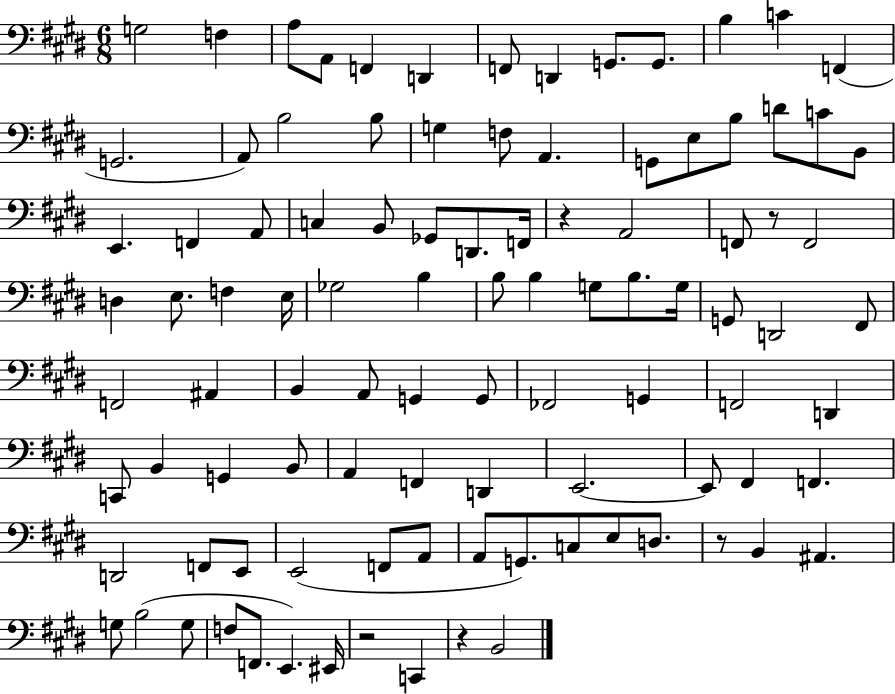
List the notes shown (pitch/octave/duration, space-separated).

G3/h F3/q A3/e A2/e F2/q D2/q F2/e D2/q G2/e. G2/e. B3/q C4/q F2/q G2/h. A2/e B3/h B3/e G3/q F3/e A2/q. G2/e E3/e B3/e D4/e C4/e B2/e E2/q. F2/q A2/e C3/q B2/e Gb2/e D2/e. F2/s R/q A2/h F2/e R/e F2/h D3/q E3/e. F3/q E3/s Gb3/h B3/q B3/e B3/q G3/e B3/e. G3/s G2/e D2/h F#2/e F2/h A#2/q B2/q A2/e G2/q G2/e Fb2/h G2/q F2/h D2/q C2/e B2/q G2/q B2/e A2/q F2/q D2/q E2/h. E2/e F#2/q F2/q. D2/h F2/e E2/e E2/h F2/e A2/e A2/e G2/e. C3/e E3/e D3/e. R/e B2/q A#2/q. G3/e B3/h G3/e F3/e F2/e. E2/q. E#2/s R/h C2/q R/q B2/h